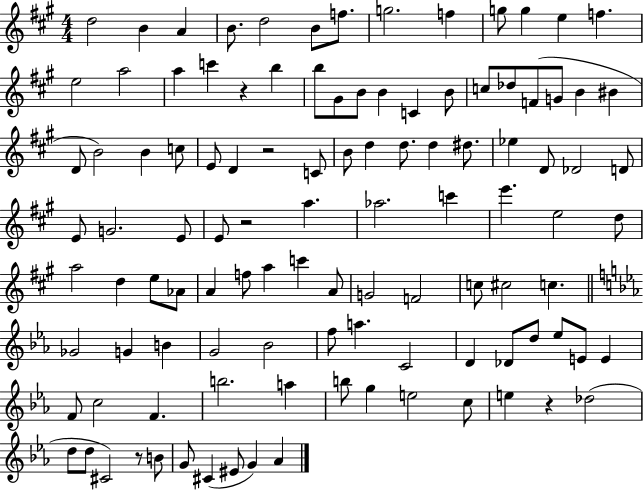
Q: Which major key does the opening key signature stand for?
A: A major